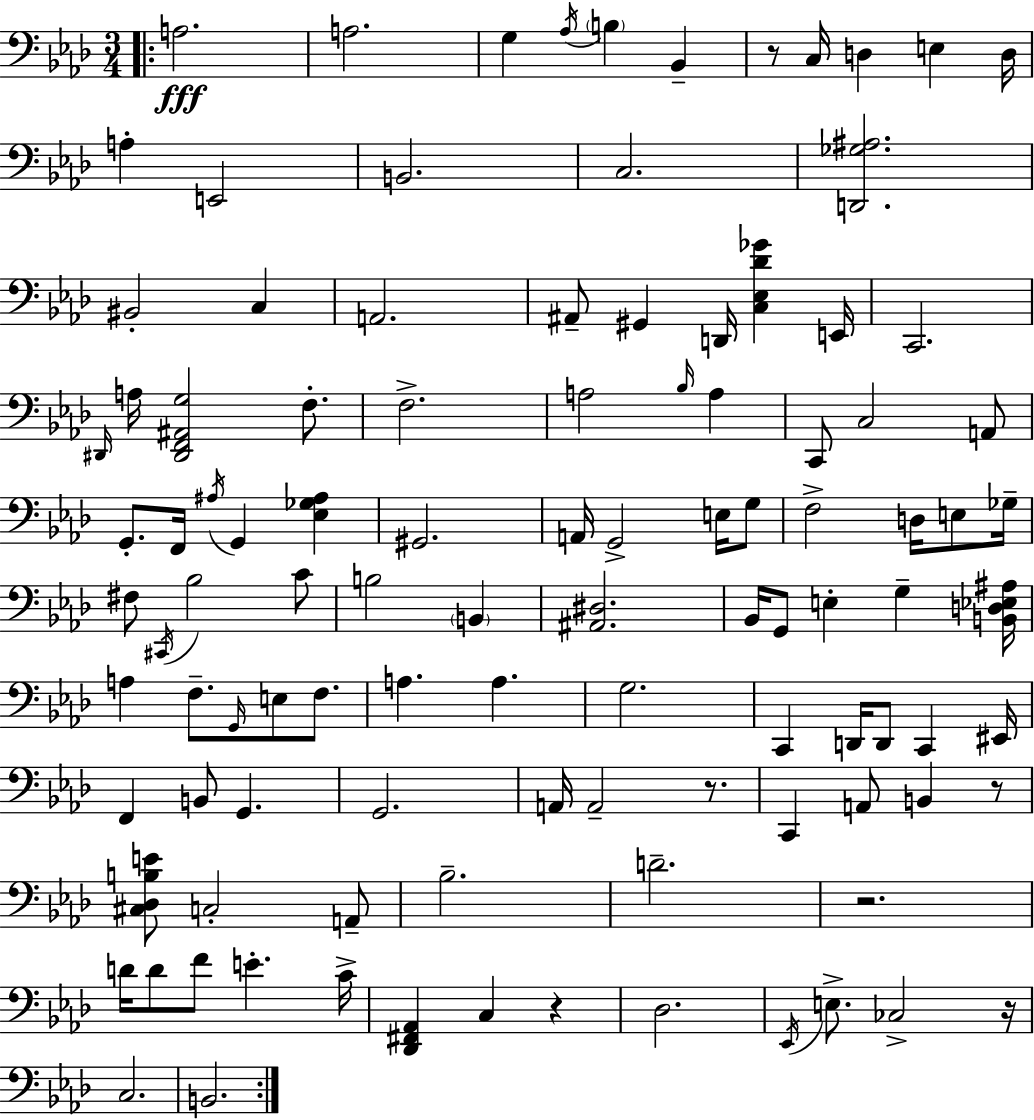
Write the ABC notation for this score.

X:1
T:
M:3/4
L:1/8
K:Ab clef=bass
|: !fff!=A,6 | =A,6 | G,2 {/A,/2} =B,2 !tenuto!_B,,2 | z C,/2 =D,2 =E,2 =D,/2 |
.=A,2 =E,,4 | =B,,6 | C,6 | [=D,,_G,^A,]6 |
.^B,,4 C,2 | =A,,6 | !tenuto!^A,, ^G,,2 =D,,/2 [C,E,_D_G]2 =E,,/2 | C,,6 |
{^D,,/2} =A,/2 [^D,,F,,^A,,G,]4 .F,3/2 | !accent!F,6 | =A,4 {B,/2} =A,2 | C,, C,4 =A,, |
.G,,3/2 F,,/2 {/^A,/2} G,,2 [E,_G,^A,]2 | ^G,,6 | =A,,/2 !accent!G,,4 =E,/2 G, | !accent!F,4 =D,/2 =E, !tenuto!_G,/2 |
^F, {/^C,,/2} B,4 =C | =B,4 =B,,2 | [^A,,^D,]6 | B,,/2 G,, .=E,2 !tenuto!G,2 [=B,,=D,_E,^A,]/2 |
=A,2 !tenuto!F,3/2 {G,,/2} =E, F,3/2 | =A,3 =A,3 | G,6 | C,,2 =D,,/2 =D,, C,,2 ^E,,/2 |
F,,2 =B,, G,,3 | G,,6 | =A,,/2 !tenuto!=A,,4 z3/2 | C,,2 =A,, =B,,2 z |
[^C,D,=B,=E] .=C,4 !tenuto!=A,, | !tenuto!B,6 | !tenuto!=D6 | z6 |
=D/2 =D F .=E3 !accent!C/2 | [D,,^F,,A,,]2 C,2 z2 | D,6 | {/E,,/2} !accent!=E,3/2 !accent!_C,4 z/2 |
C,6 | =B,,6 :|